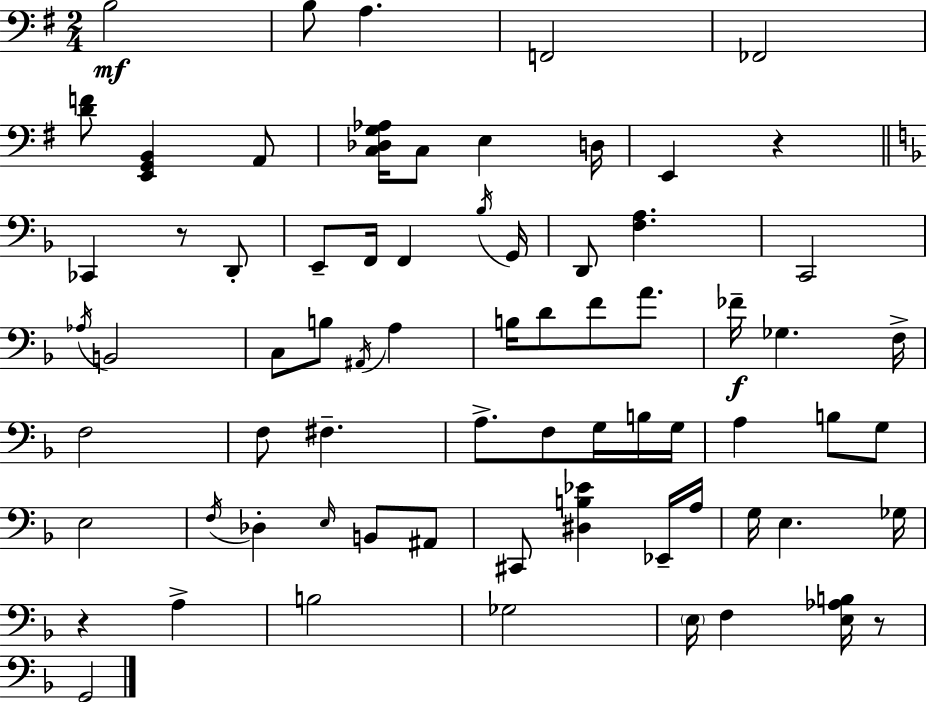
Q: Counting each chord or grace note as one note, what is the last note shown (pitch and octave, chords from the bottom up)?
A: G2